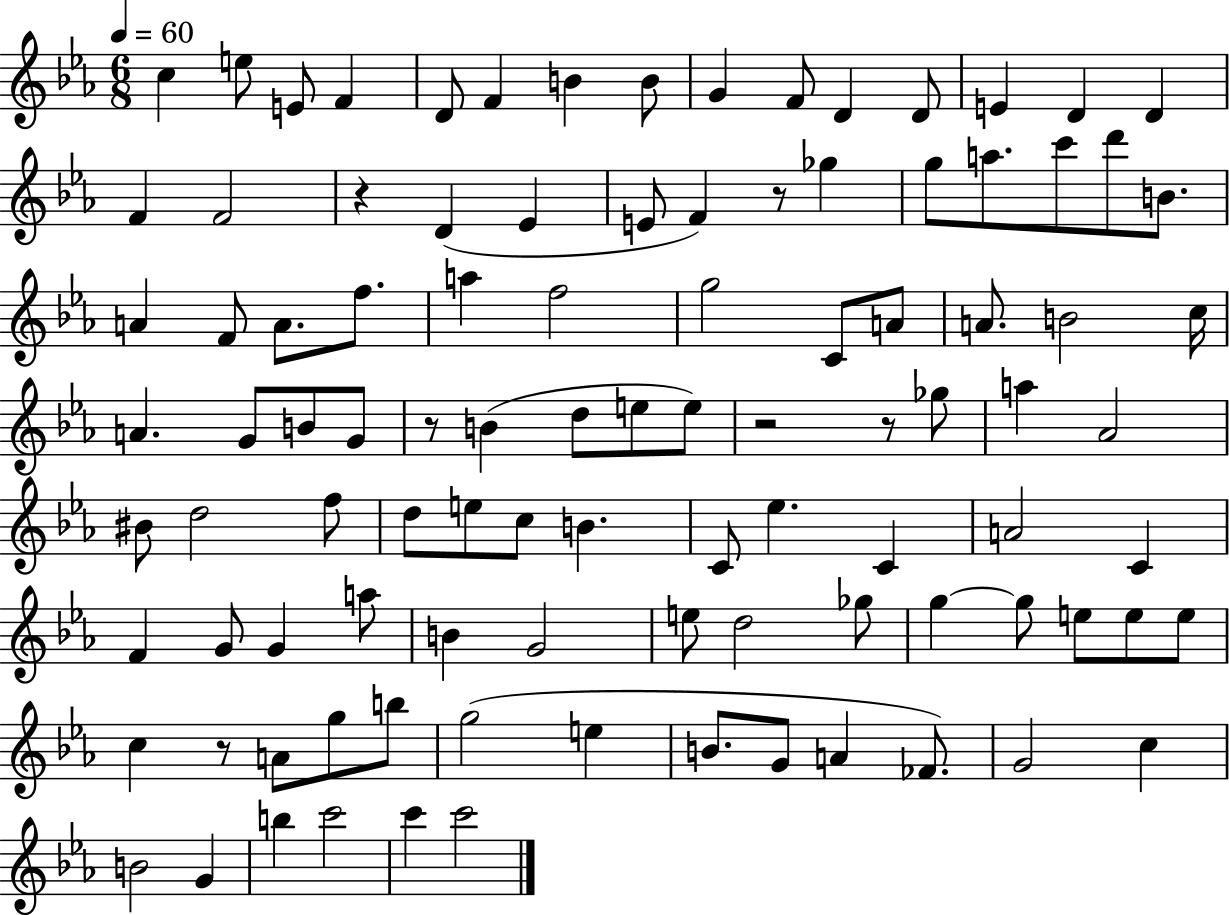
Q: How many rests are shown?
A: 6